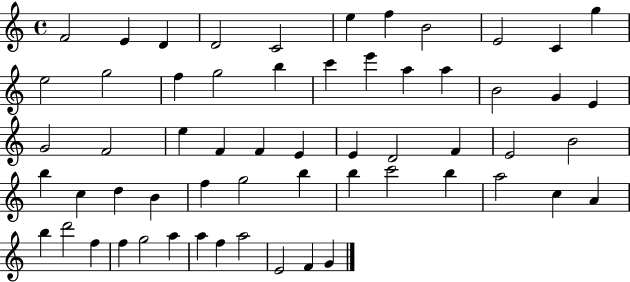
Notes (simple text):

F4/h E4/q D4/q D4/h C4/h E5/q F5/q B4/h E4/h C4/q G5/q E5/h G5/h F5/q G5/h B5/q C6/q E6/q A5/q A5/q B4/h G4/q E4/q G4/h F4/h E5/q F4/q F4/q E4/q E4/q D4/h F4/q E4/h B4/h B5/q C5/q D5/q B4/q F5/q G5/h B5/q B5/q C6/h B5/q A5/h C5/q A4/q B5/q D6/h F5/q F5/q G5/h A5/q A5/q F5/q A5/h E4/h F4/q G4/q